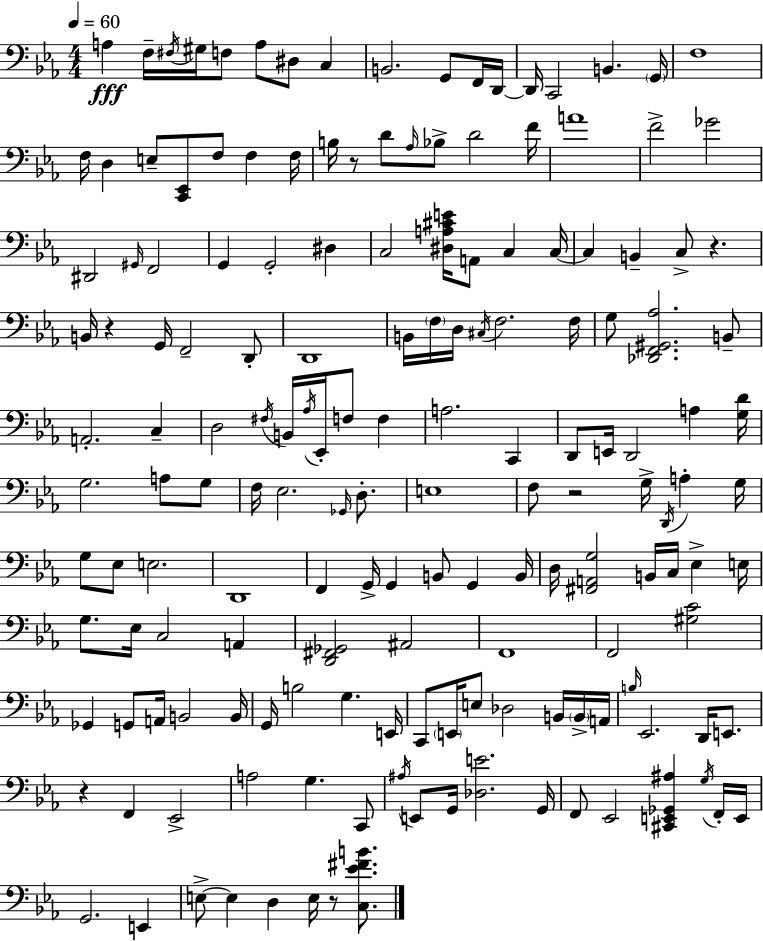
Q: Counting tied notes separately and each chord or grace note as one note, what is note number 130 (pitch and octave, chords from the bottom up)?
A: B2